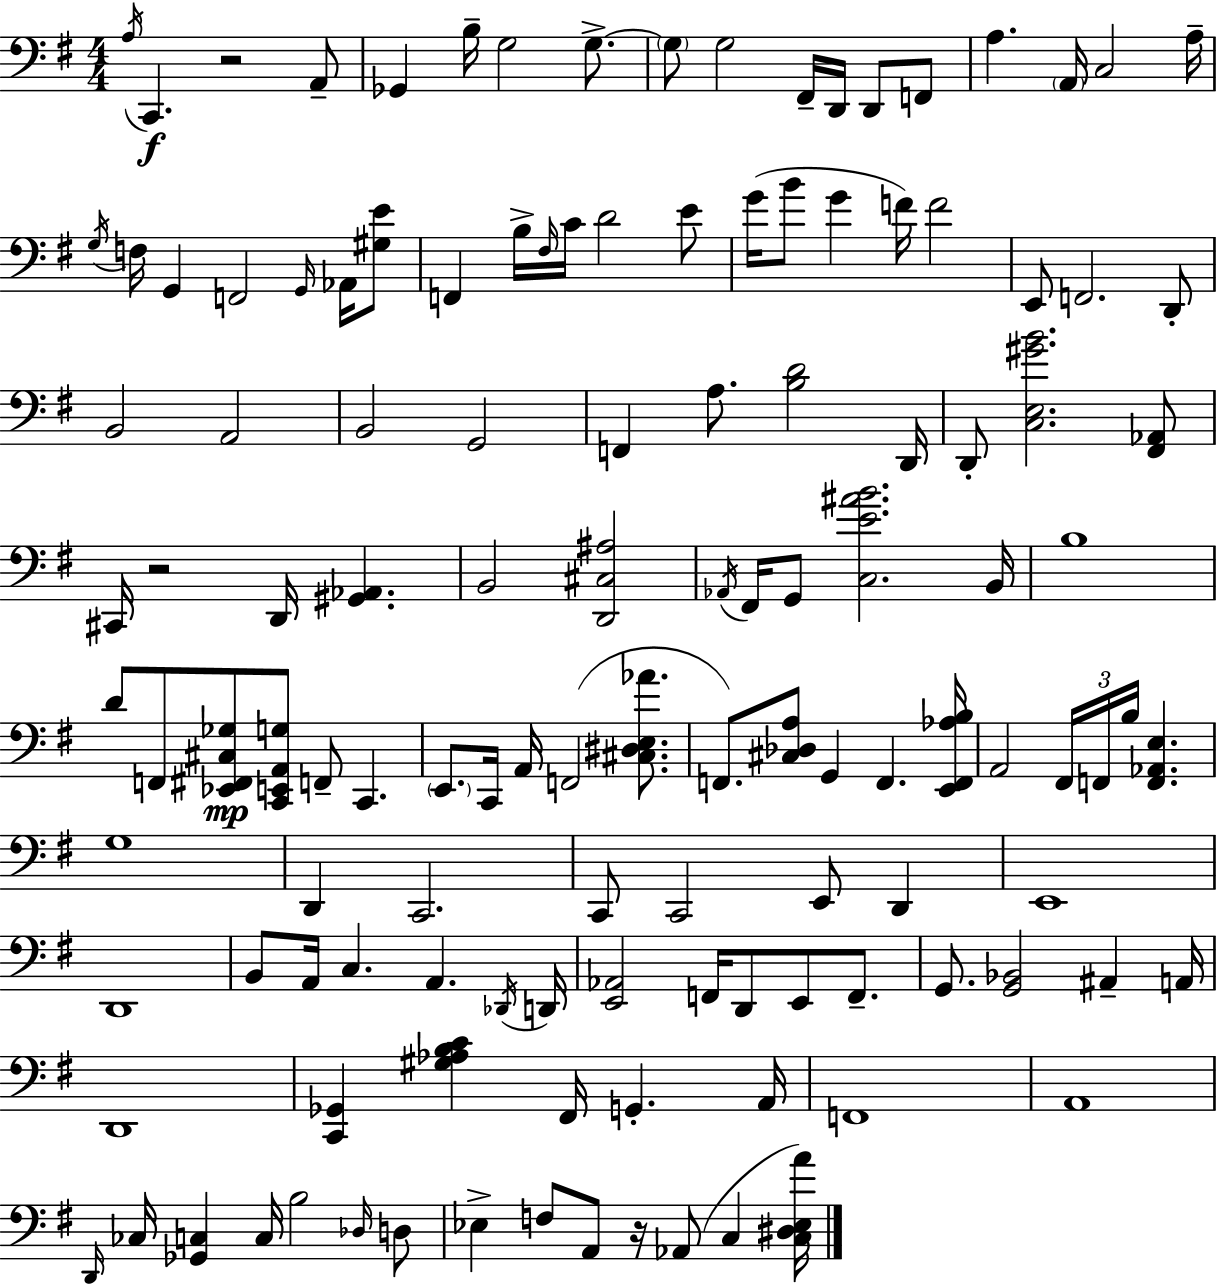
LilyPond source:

{
  \clef bass
  \numericTimeSignature
  \time 4/4
  \key e \minor
  \acciaccatura { a16 }\f c,4. r2 a,8-- | ges,4 b16-- g2 g8.->~ | \parenthesize g8 g2 fis,16-- d,16 d,8 f,8 | a4. \parenthesize a,16 c2 a16-- | \break \acciaccatura { g16 } f16 g,4 f,2 \grace { g,16 } aes,16 <gis e'>8 | f,4 b16-> \grace { fis16 } c'16 d'2 e'8 | g'16( b'8 g'4 f'16) f'2 | e,8 f,2. d,8-. | \break b,2 a,2 | b,2 g,2 | f,4 a8. <b d'>2 d,16 | d,8-. <c e gis' b'>2. <fis, aes,>8 | \break cis,16 r2 d,16 <gis, aes,>4. | b,2 <d, cis ais>2 | \acciaccatura { aes,16 } fis,16 g,8 <c e' ais' b'>2. b,16 | b1 | \break d'8 f,8 <ees, fis, cis ges>8\mp <c, e, a, g>8 f,8-- c,4. | \parenthesize e,8. c,16 a,16 f,2( <cis dis e aes'>8. | f,8.) <cis des a>8 g,4 f,4. <e, f, aes b>16 | a,2 \tuplet 3/2 { fis,16 f,16 b16 } <f, aes, e>4. | \break g1 | d,4 c,2. | c,8 c,2 e,8 d,4 | e,1 | \break d,1 | b,8 a,16 c4. a,4. \acciaccatura { des,16 } d,16 | <e, aes,>2 f,16 d,8 e,8 f,8.-- | g,8. <g, bes,>2 ais,4-- a,16 | \break d,1 | <c, ges,>4 <gis aes b c'>4 fis,16 g,4.-. a,16 | f,1 | a,1 | \break \grace { d,16 } ces16 <ges, c>4 c16 b2 \grace { des16 } d8 | ees4-> f8 a,8 r16 aes,8( c4 <c dis ees a'>16) | \bar "|."
}